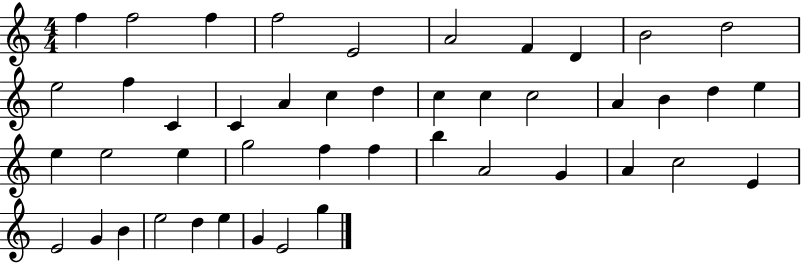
{
  \clef treble
  \numericTimeSignature
  \time 4/4
  \key c \major
  f''4 f''2 f''4 | f''2 e'2 | a'2 f'4 d'4 | b'2 d''2 | \break e''2 f''4 c'4 | c'4 a'4 c''4 d''4 | c''4 c''4 c''2 | a'4 b'4 d''4 e''4 | \break e''4 e''2 e''4 | g''2 f''4 f''4 | b''4 a'2 g'4 | a'4 c''2 e'4 | \break e'2 g'4 b'4 | e''2 d''4 e''4 | g'4 e'2 g''4 | \bar "|."
}